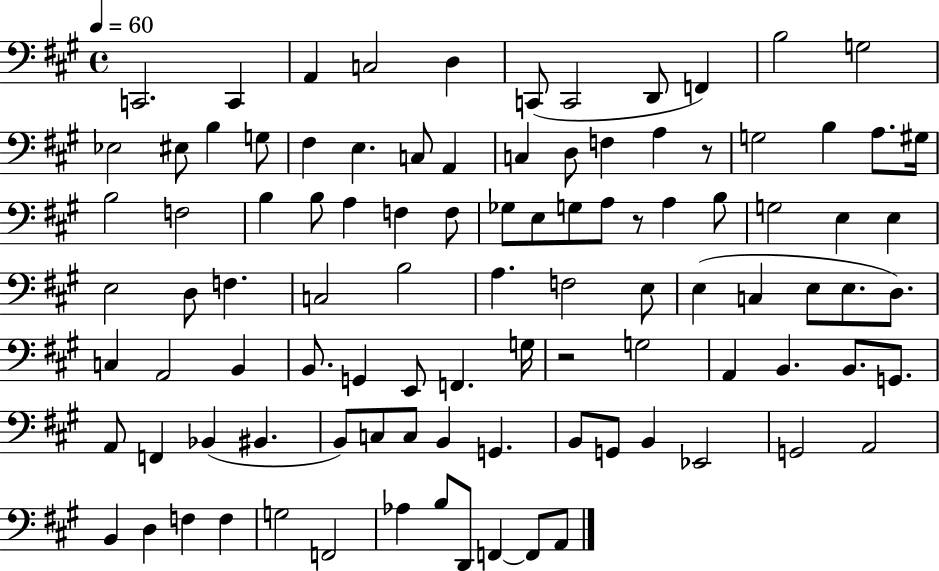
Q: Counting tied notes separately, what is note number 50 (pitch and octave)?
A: F3